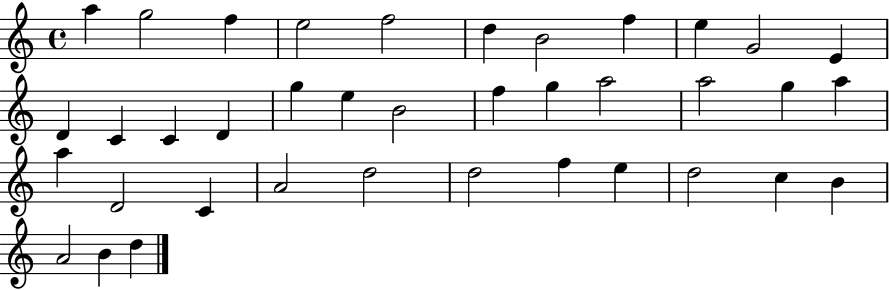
{
  \clef treble
  \time 4/4
  \defaultTimeSignature
  \key c \major
  a''4 g''2 f''4 | e''2 f''2 | d''4 b'2 f''4 | e''4 g'2 e'4 | \break d'4 c'4 c'4 d'4 | g''4 e''4 b'2 | f''4 g''4 a''2 | a''2 g''4 a''4 | \break a''4 d'2 c'4 | a'2 d''2 | d''2 f''4 e''4 | d''2 c''4 b'4 | \break a'2 b'4 d''4 | \bar "|."
}